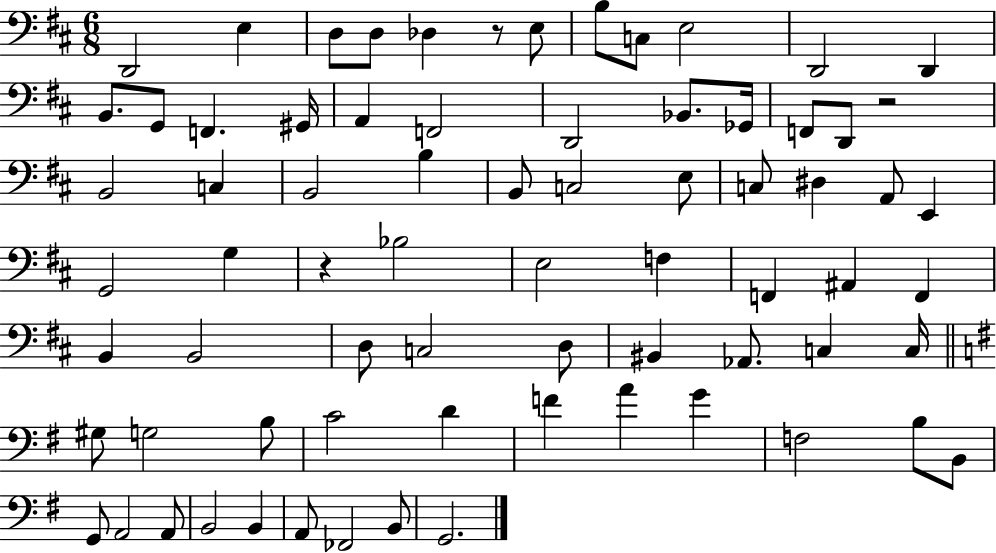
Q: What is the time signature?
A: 6/8